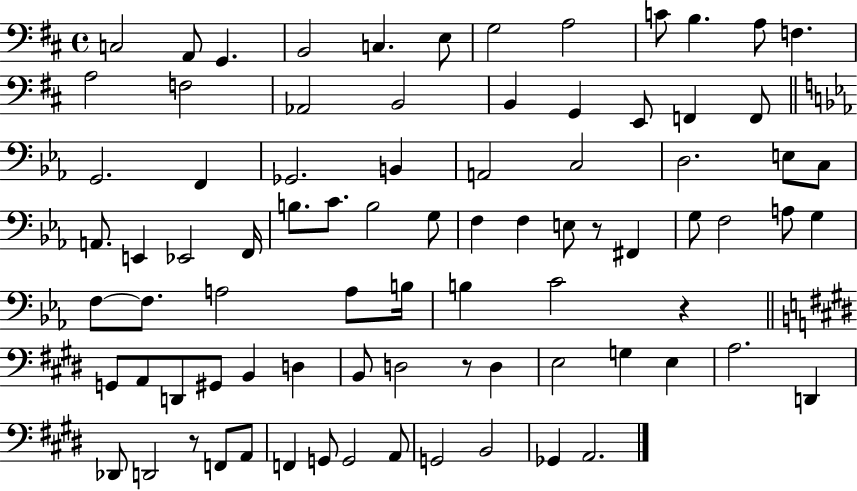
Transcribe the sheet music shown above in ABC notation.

X:1
T:
M:C
L:1/8
K:D clef=bass
=C,4 A,, G,,3 | B,,4 =C,3 E, | G,4 A,4 | =C B,3 A, =F,3 |
A,4 =F,4 | _A,,4 B,,4 | B,,2 G,,2 E,, =F,,2 =F,, ||
K:Cm clef=bass
G,,6 F,,2 | _G,,6 =B,,2 | =A,,4 C,4 | D,6 =E, C, |
=A,,3/2 =E,,2 _E,,4 F,,/2 | =B,3/2 C3/2 =B,4 G, | F,2 F,2 =E, z ^F,,2 | G, F,4 =A, G,2 |
F,- F,3/2 =A,4 =A, =B,/2 | =B,2 C4 z2 ||
K:E clef=bass
=G,, A,, =D,, ^G,, B,,2 =D,2 | B,, =D,4 z =D,2 | E,4 =G,2 E,2 | A,6 =D,,2 |
_D,, =D,,4 z =F,, A,, | =F,,2 =G,, =G,,4 A,, | =G,,4 B,,4 | _G,,2 A,,6 |]